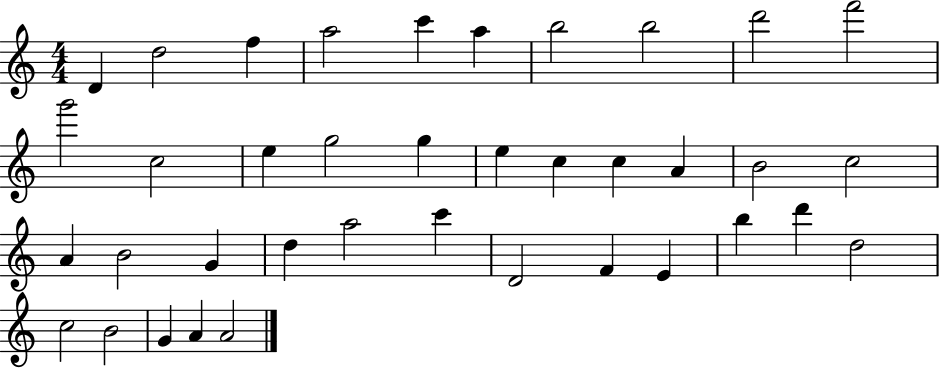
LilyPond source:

{
  \clef treble
  \numericTimeSignature
  \time 4/4
  \key c \major
  d'4 d''2 f''4 | a''2 c'''4 a''4 | b''2 b''2 | d'''2 f'''2 | \break g'''2 c''2 | e''4 g''2 g''4 | e''4 c''4 c''4 a'4 | b'2 c''2 | \break a'4 b'2 g'4 | d''4 a''2 c'''4 | d'2 f'4 e'4 | b''4 d'''4 d''2 | \break c''2 b'2 | g'4 a'4 a'2 | \bar "|."
}